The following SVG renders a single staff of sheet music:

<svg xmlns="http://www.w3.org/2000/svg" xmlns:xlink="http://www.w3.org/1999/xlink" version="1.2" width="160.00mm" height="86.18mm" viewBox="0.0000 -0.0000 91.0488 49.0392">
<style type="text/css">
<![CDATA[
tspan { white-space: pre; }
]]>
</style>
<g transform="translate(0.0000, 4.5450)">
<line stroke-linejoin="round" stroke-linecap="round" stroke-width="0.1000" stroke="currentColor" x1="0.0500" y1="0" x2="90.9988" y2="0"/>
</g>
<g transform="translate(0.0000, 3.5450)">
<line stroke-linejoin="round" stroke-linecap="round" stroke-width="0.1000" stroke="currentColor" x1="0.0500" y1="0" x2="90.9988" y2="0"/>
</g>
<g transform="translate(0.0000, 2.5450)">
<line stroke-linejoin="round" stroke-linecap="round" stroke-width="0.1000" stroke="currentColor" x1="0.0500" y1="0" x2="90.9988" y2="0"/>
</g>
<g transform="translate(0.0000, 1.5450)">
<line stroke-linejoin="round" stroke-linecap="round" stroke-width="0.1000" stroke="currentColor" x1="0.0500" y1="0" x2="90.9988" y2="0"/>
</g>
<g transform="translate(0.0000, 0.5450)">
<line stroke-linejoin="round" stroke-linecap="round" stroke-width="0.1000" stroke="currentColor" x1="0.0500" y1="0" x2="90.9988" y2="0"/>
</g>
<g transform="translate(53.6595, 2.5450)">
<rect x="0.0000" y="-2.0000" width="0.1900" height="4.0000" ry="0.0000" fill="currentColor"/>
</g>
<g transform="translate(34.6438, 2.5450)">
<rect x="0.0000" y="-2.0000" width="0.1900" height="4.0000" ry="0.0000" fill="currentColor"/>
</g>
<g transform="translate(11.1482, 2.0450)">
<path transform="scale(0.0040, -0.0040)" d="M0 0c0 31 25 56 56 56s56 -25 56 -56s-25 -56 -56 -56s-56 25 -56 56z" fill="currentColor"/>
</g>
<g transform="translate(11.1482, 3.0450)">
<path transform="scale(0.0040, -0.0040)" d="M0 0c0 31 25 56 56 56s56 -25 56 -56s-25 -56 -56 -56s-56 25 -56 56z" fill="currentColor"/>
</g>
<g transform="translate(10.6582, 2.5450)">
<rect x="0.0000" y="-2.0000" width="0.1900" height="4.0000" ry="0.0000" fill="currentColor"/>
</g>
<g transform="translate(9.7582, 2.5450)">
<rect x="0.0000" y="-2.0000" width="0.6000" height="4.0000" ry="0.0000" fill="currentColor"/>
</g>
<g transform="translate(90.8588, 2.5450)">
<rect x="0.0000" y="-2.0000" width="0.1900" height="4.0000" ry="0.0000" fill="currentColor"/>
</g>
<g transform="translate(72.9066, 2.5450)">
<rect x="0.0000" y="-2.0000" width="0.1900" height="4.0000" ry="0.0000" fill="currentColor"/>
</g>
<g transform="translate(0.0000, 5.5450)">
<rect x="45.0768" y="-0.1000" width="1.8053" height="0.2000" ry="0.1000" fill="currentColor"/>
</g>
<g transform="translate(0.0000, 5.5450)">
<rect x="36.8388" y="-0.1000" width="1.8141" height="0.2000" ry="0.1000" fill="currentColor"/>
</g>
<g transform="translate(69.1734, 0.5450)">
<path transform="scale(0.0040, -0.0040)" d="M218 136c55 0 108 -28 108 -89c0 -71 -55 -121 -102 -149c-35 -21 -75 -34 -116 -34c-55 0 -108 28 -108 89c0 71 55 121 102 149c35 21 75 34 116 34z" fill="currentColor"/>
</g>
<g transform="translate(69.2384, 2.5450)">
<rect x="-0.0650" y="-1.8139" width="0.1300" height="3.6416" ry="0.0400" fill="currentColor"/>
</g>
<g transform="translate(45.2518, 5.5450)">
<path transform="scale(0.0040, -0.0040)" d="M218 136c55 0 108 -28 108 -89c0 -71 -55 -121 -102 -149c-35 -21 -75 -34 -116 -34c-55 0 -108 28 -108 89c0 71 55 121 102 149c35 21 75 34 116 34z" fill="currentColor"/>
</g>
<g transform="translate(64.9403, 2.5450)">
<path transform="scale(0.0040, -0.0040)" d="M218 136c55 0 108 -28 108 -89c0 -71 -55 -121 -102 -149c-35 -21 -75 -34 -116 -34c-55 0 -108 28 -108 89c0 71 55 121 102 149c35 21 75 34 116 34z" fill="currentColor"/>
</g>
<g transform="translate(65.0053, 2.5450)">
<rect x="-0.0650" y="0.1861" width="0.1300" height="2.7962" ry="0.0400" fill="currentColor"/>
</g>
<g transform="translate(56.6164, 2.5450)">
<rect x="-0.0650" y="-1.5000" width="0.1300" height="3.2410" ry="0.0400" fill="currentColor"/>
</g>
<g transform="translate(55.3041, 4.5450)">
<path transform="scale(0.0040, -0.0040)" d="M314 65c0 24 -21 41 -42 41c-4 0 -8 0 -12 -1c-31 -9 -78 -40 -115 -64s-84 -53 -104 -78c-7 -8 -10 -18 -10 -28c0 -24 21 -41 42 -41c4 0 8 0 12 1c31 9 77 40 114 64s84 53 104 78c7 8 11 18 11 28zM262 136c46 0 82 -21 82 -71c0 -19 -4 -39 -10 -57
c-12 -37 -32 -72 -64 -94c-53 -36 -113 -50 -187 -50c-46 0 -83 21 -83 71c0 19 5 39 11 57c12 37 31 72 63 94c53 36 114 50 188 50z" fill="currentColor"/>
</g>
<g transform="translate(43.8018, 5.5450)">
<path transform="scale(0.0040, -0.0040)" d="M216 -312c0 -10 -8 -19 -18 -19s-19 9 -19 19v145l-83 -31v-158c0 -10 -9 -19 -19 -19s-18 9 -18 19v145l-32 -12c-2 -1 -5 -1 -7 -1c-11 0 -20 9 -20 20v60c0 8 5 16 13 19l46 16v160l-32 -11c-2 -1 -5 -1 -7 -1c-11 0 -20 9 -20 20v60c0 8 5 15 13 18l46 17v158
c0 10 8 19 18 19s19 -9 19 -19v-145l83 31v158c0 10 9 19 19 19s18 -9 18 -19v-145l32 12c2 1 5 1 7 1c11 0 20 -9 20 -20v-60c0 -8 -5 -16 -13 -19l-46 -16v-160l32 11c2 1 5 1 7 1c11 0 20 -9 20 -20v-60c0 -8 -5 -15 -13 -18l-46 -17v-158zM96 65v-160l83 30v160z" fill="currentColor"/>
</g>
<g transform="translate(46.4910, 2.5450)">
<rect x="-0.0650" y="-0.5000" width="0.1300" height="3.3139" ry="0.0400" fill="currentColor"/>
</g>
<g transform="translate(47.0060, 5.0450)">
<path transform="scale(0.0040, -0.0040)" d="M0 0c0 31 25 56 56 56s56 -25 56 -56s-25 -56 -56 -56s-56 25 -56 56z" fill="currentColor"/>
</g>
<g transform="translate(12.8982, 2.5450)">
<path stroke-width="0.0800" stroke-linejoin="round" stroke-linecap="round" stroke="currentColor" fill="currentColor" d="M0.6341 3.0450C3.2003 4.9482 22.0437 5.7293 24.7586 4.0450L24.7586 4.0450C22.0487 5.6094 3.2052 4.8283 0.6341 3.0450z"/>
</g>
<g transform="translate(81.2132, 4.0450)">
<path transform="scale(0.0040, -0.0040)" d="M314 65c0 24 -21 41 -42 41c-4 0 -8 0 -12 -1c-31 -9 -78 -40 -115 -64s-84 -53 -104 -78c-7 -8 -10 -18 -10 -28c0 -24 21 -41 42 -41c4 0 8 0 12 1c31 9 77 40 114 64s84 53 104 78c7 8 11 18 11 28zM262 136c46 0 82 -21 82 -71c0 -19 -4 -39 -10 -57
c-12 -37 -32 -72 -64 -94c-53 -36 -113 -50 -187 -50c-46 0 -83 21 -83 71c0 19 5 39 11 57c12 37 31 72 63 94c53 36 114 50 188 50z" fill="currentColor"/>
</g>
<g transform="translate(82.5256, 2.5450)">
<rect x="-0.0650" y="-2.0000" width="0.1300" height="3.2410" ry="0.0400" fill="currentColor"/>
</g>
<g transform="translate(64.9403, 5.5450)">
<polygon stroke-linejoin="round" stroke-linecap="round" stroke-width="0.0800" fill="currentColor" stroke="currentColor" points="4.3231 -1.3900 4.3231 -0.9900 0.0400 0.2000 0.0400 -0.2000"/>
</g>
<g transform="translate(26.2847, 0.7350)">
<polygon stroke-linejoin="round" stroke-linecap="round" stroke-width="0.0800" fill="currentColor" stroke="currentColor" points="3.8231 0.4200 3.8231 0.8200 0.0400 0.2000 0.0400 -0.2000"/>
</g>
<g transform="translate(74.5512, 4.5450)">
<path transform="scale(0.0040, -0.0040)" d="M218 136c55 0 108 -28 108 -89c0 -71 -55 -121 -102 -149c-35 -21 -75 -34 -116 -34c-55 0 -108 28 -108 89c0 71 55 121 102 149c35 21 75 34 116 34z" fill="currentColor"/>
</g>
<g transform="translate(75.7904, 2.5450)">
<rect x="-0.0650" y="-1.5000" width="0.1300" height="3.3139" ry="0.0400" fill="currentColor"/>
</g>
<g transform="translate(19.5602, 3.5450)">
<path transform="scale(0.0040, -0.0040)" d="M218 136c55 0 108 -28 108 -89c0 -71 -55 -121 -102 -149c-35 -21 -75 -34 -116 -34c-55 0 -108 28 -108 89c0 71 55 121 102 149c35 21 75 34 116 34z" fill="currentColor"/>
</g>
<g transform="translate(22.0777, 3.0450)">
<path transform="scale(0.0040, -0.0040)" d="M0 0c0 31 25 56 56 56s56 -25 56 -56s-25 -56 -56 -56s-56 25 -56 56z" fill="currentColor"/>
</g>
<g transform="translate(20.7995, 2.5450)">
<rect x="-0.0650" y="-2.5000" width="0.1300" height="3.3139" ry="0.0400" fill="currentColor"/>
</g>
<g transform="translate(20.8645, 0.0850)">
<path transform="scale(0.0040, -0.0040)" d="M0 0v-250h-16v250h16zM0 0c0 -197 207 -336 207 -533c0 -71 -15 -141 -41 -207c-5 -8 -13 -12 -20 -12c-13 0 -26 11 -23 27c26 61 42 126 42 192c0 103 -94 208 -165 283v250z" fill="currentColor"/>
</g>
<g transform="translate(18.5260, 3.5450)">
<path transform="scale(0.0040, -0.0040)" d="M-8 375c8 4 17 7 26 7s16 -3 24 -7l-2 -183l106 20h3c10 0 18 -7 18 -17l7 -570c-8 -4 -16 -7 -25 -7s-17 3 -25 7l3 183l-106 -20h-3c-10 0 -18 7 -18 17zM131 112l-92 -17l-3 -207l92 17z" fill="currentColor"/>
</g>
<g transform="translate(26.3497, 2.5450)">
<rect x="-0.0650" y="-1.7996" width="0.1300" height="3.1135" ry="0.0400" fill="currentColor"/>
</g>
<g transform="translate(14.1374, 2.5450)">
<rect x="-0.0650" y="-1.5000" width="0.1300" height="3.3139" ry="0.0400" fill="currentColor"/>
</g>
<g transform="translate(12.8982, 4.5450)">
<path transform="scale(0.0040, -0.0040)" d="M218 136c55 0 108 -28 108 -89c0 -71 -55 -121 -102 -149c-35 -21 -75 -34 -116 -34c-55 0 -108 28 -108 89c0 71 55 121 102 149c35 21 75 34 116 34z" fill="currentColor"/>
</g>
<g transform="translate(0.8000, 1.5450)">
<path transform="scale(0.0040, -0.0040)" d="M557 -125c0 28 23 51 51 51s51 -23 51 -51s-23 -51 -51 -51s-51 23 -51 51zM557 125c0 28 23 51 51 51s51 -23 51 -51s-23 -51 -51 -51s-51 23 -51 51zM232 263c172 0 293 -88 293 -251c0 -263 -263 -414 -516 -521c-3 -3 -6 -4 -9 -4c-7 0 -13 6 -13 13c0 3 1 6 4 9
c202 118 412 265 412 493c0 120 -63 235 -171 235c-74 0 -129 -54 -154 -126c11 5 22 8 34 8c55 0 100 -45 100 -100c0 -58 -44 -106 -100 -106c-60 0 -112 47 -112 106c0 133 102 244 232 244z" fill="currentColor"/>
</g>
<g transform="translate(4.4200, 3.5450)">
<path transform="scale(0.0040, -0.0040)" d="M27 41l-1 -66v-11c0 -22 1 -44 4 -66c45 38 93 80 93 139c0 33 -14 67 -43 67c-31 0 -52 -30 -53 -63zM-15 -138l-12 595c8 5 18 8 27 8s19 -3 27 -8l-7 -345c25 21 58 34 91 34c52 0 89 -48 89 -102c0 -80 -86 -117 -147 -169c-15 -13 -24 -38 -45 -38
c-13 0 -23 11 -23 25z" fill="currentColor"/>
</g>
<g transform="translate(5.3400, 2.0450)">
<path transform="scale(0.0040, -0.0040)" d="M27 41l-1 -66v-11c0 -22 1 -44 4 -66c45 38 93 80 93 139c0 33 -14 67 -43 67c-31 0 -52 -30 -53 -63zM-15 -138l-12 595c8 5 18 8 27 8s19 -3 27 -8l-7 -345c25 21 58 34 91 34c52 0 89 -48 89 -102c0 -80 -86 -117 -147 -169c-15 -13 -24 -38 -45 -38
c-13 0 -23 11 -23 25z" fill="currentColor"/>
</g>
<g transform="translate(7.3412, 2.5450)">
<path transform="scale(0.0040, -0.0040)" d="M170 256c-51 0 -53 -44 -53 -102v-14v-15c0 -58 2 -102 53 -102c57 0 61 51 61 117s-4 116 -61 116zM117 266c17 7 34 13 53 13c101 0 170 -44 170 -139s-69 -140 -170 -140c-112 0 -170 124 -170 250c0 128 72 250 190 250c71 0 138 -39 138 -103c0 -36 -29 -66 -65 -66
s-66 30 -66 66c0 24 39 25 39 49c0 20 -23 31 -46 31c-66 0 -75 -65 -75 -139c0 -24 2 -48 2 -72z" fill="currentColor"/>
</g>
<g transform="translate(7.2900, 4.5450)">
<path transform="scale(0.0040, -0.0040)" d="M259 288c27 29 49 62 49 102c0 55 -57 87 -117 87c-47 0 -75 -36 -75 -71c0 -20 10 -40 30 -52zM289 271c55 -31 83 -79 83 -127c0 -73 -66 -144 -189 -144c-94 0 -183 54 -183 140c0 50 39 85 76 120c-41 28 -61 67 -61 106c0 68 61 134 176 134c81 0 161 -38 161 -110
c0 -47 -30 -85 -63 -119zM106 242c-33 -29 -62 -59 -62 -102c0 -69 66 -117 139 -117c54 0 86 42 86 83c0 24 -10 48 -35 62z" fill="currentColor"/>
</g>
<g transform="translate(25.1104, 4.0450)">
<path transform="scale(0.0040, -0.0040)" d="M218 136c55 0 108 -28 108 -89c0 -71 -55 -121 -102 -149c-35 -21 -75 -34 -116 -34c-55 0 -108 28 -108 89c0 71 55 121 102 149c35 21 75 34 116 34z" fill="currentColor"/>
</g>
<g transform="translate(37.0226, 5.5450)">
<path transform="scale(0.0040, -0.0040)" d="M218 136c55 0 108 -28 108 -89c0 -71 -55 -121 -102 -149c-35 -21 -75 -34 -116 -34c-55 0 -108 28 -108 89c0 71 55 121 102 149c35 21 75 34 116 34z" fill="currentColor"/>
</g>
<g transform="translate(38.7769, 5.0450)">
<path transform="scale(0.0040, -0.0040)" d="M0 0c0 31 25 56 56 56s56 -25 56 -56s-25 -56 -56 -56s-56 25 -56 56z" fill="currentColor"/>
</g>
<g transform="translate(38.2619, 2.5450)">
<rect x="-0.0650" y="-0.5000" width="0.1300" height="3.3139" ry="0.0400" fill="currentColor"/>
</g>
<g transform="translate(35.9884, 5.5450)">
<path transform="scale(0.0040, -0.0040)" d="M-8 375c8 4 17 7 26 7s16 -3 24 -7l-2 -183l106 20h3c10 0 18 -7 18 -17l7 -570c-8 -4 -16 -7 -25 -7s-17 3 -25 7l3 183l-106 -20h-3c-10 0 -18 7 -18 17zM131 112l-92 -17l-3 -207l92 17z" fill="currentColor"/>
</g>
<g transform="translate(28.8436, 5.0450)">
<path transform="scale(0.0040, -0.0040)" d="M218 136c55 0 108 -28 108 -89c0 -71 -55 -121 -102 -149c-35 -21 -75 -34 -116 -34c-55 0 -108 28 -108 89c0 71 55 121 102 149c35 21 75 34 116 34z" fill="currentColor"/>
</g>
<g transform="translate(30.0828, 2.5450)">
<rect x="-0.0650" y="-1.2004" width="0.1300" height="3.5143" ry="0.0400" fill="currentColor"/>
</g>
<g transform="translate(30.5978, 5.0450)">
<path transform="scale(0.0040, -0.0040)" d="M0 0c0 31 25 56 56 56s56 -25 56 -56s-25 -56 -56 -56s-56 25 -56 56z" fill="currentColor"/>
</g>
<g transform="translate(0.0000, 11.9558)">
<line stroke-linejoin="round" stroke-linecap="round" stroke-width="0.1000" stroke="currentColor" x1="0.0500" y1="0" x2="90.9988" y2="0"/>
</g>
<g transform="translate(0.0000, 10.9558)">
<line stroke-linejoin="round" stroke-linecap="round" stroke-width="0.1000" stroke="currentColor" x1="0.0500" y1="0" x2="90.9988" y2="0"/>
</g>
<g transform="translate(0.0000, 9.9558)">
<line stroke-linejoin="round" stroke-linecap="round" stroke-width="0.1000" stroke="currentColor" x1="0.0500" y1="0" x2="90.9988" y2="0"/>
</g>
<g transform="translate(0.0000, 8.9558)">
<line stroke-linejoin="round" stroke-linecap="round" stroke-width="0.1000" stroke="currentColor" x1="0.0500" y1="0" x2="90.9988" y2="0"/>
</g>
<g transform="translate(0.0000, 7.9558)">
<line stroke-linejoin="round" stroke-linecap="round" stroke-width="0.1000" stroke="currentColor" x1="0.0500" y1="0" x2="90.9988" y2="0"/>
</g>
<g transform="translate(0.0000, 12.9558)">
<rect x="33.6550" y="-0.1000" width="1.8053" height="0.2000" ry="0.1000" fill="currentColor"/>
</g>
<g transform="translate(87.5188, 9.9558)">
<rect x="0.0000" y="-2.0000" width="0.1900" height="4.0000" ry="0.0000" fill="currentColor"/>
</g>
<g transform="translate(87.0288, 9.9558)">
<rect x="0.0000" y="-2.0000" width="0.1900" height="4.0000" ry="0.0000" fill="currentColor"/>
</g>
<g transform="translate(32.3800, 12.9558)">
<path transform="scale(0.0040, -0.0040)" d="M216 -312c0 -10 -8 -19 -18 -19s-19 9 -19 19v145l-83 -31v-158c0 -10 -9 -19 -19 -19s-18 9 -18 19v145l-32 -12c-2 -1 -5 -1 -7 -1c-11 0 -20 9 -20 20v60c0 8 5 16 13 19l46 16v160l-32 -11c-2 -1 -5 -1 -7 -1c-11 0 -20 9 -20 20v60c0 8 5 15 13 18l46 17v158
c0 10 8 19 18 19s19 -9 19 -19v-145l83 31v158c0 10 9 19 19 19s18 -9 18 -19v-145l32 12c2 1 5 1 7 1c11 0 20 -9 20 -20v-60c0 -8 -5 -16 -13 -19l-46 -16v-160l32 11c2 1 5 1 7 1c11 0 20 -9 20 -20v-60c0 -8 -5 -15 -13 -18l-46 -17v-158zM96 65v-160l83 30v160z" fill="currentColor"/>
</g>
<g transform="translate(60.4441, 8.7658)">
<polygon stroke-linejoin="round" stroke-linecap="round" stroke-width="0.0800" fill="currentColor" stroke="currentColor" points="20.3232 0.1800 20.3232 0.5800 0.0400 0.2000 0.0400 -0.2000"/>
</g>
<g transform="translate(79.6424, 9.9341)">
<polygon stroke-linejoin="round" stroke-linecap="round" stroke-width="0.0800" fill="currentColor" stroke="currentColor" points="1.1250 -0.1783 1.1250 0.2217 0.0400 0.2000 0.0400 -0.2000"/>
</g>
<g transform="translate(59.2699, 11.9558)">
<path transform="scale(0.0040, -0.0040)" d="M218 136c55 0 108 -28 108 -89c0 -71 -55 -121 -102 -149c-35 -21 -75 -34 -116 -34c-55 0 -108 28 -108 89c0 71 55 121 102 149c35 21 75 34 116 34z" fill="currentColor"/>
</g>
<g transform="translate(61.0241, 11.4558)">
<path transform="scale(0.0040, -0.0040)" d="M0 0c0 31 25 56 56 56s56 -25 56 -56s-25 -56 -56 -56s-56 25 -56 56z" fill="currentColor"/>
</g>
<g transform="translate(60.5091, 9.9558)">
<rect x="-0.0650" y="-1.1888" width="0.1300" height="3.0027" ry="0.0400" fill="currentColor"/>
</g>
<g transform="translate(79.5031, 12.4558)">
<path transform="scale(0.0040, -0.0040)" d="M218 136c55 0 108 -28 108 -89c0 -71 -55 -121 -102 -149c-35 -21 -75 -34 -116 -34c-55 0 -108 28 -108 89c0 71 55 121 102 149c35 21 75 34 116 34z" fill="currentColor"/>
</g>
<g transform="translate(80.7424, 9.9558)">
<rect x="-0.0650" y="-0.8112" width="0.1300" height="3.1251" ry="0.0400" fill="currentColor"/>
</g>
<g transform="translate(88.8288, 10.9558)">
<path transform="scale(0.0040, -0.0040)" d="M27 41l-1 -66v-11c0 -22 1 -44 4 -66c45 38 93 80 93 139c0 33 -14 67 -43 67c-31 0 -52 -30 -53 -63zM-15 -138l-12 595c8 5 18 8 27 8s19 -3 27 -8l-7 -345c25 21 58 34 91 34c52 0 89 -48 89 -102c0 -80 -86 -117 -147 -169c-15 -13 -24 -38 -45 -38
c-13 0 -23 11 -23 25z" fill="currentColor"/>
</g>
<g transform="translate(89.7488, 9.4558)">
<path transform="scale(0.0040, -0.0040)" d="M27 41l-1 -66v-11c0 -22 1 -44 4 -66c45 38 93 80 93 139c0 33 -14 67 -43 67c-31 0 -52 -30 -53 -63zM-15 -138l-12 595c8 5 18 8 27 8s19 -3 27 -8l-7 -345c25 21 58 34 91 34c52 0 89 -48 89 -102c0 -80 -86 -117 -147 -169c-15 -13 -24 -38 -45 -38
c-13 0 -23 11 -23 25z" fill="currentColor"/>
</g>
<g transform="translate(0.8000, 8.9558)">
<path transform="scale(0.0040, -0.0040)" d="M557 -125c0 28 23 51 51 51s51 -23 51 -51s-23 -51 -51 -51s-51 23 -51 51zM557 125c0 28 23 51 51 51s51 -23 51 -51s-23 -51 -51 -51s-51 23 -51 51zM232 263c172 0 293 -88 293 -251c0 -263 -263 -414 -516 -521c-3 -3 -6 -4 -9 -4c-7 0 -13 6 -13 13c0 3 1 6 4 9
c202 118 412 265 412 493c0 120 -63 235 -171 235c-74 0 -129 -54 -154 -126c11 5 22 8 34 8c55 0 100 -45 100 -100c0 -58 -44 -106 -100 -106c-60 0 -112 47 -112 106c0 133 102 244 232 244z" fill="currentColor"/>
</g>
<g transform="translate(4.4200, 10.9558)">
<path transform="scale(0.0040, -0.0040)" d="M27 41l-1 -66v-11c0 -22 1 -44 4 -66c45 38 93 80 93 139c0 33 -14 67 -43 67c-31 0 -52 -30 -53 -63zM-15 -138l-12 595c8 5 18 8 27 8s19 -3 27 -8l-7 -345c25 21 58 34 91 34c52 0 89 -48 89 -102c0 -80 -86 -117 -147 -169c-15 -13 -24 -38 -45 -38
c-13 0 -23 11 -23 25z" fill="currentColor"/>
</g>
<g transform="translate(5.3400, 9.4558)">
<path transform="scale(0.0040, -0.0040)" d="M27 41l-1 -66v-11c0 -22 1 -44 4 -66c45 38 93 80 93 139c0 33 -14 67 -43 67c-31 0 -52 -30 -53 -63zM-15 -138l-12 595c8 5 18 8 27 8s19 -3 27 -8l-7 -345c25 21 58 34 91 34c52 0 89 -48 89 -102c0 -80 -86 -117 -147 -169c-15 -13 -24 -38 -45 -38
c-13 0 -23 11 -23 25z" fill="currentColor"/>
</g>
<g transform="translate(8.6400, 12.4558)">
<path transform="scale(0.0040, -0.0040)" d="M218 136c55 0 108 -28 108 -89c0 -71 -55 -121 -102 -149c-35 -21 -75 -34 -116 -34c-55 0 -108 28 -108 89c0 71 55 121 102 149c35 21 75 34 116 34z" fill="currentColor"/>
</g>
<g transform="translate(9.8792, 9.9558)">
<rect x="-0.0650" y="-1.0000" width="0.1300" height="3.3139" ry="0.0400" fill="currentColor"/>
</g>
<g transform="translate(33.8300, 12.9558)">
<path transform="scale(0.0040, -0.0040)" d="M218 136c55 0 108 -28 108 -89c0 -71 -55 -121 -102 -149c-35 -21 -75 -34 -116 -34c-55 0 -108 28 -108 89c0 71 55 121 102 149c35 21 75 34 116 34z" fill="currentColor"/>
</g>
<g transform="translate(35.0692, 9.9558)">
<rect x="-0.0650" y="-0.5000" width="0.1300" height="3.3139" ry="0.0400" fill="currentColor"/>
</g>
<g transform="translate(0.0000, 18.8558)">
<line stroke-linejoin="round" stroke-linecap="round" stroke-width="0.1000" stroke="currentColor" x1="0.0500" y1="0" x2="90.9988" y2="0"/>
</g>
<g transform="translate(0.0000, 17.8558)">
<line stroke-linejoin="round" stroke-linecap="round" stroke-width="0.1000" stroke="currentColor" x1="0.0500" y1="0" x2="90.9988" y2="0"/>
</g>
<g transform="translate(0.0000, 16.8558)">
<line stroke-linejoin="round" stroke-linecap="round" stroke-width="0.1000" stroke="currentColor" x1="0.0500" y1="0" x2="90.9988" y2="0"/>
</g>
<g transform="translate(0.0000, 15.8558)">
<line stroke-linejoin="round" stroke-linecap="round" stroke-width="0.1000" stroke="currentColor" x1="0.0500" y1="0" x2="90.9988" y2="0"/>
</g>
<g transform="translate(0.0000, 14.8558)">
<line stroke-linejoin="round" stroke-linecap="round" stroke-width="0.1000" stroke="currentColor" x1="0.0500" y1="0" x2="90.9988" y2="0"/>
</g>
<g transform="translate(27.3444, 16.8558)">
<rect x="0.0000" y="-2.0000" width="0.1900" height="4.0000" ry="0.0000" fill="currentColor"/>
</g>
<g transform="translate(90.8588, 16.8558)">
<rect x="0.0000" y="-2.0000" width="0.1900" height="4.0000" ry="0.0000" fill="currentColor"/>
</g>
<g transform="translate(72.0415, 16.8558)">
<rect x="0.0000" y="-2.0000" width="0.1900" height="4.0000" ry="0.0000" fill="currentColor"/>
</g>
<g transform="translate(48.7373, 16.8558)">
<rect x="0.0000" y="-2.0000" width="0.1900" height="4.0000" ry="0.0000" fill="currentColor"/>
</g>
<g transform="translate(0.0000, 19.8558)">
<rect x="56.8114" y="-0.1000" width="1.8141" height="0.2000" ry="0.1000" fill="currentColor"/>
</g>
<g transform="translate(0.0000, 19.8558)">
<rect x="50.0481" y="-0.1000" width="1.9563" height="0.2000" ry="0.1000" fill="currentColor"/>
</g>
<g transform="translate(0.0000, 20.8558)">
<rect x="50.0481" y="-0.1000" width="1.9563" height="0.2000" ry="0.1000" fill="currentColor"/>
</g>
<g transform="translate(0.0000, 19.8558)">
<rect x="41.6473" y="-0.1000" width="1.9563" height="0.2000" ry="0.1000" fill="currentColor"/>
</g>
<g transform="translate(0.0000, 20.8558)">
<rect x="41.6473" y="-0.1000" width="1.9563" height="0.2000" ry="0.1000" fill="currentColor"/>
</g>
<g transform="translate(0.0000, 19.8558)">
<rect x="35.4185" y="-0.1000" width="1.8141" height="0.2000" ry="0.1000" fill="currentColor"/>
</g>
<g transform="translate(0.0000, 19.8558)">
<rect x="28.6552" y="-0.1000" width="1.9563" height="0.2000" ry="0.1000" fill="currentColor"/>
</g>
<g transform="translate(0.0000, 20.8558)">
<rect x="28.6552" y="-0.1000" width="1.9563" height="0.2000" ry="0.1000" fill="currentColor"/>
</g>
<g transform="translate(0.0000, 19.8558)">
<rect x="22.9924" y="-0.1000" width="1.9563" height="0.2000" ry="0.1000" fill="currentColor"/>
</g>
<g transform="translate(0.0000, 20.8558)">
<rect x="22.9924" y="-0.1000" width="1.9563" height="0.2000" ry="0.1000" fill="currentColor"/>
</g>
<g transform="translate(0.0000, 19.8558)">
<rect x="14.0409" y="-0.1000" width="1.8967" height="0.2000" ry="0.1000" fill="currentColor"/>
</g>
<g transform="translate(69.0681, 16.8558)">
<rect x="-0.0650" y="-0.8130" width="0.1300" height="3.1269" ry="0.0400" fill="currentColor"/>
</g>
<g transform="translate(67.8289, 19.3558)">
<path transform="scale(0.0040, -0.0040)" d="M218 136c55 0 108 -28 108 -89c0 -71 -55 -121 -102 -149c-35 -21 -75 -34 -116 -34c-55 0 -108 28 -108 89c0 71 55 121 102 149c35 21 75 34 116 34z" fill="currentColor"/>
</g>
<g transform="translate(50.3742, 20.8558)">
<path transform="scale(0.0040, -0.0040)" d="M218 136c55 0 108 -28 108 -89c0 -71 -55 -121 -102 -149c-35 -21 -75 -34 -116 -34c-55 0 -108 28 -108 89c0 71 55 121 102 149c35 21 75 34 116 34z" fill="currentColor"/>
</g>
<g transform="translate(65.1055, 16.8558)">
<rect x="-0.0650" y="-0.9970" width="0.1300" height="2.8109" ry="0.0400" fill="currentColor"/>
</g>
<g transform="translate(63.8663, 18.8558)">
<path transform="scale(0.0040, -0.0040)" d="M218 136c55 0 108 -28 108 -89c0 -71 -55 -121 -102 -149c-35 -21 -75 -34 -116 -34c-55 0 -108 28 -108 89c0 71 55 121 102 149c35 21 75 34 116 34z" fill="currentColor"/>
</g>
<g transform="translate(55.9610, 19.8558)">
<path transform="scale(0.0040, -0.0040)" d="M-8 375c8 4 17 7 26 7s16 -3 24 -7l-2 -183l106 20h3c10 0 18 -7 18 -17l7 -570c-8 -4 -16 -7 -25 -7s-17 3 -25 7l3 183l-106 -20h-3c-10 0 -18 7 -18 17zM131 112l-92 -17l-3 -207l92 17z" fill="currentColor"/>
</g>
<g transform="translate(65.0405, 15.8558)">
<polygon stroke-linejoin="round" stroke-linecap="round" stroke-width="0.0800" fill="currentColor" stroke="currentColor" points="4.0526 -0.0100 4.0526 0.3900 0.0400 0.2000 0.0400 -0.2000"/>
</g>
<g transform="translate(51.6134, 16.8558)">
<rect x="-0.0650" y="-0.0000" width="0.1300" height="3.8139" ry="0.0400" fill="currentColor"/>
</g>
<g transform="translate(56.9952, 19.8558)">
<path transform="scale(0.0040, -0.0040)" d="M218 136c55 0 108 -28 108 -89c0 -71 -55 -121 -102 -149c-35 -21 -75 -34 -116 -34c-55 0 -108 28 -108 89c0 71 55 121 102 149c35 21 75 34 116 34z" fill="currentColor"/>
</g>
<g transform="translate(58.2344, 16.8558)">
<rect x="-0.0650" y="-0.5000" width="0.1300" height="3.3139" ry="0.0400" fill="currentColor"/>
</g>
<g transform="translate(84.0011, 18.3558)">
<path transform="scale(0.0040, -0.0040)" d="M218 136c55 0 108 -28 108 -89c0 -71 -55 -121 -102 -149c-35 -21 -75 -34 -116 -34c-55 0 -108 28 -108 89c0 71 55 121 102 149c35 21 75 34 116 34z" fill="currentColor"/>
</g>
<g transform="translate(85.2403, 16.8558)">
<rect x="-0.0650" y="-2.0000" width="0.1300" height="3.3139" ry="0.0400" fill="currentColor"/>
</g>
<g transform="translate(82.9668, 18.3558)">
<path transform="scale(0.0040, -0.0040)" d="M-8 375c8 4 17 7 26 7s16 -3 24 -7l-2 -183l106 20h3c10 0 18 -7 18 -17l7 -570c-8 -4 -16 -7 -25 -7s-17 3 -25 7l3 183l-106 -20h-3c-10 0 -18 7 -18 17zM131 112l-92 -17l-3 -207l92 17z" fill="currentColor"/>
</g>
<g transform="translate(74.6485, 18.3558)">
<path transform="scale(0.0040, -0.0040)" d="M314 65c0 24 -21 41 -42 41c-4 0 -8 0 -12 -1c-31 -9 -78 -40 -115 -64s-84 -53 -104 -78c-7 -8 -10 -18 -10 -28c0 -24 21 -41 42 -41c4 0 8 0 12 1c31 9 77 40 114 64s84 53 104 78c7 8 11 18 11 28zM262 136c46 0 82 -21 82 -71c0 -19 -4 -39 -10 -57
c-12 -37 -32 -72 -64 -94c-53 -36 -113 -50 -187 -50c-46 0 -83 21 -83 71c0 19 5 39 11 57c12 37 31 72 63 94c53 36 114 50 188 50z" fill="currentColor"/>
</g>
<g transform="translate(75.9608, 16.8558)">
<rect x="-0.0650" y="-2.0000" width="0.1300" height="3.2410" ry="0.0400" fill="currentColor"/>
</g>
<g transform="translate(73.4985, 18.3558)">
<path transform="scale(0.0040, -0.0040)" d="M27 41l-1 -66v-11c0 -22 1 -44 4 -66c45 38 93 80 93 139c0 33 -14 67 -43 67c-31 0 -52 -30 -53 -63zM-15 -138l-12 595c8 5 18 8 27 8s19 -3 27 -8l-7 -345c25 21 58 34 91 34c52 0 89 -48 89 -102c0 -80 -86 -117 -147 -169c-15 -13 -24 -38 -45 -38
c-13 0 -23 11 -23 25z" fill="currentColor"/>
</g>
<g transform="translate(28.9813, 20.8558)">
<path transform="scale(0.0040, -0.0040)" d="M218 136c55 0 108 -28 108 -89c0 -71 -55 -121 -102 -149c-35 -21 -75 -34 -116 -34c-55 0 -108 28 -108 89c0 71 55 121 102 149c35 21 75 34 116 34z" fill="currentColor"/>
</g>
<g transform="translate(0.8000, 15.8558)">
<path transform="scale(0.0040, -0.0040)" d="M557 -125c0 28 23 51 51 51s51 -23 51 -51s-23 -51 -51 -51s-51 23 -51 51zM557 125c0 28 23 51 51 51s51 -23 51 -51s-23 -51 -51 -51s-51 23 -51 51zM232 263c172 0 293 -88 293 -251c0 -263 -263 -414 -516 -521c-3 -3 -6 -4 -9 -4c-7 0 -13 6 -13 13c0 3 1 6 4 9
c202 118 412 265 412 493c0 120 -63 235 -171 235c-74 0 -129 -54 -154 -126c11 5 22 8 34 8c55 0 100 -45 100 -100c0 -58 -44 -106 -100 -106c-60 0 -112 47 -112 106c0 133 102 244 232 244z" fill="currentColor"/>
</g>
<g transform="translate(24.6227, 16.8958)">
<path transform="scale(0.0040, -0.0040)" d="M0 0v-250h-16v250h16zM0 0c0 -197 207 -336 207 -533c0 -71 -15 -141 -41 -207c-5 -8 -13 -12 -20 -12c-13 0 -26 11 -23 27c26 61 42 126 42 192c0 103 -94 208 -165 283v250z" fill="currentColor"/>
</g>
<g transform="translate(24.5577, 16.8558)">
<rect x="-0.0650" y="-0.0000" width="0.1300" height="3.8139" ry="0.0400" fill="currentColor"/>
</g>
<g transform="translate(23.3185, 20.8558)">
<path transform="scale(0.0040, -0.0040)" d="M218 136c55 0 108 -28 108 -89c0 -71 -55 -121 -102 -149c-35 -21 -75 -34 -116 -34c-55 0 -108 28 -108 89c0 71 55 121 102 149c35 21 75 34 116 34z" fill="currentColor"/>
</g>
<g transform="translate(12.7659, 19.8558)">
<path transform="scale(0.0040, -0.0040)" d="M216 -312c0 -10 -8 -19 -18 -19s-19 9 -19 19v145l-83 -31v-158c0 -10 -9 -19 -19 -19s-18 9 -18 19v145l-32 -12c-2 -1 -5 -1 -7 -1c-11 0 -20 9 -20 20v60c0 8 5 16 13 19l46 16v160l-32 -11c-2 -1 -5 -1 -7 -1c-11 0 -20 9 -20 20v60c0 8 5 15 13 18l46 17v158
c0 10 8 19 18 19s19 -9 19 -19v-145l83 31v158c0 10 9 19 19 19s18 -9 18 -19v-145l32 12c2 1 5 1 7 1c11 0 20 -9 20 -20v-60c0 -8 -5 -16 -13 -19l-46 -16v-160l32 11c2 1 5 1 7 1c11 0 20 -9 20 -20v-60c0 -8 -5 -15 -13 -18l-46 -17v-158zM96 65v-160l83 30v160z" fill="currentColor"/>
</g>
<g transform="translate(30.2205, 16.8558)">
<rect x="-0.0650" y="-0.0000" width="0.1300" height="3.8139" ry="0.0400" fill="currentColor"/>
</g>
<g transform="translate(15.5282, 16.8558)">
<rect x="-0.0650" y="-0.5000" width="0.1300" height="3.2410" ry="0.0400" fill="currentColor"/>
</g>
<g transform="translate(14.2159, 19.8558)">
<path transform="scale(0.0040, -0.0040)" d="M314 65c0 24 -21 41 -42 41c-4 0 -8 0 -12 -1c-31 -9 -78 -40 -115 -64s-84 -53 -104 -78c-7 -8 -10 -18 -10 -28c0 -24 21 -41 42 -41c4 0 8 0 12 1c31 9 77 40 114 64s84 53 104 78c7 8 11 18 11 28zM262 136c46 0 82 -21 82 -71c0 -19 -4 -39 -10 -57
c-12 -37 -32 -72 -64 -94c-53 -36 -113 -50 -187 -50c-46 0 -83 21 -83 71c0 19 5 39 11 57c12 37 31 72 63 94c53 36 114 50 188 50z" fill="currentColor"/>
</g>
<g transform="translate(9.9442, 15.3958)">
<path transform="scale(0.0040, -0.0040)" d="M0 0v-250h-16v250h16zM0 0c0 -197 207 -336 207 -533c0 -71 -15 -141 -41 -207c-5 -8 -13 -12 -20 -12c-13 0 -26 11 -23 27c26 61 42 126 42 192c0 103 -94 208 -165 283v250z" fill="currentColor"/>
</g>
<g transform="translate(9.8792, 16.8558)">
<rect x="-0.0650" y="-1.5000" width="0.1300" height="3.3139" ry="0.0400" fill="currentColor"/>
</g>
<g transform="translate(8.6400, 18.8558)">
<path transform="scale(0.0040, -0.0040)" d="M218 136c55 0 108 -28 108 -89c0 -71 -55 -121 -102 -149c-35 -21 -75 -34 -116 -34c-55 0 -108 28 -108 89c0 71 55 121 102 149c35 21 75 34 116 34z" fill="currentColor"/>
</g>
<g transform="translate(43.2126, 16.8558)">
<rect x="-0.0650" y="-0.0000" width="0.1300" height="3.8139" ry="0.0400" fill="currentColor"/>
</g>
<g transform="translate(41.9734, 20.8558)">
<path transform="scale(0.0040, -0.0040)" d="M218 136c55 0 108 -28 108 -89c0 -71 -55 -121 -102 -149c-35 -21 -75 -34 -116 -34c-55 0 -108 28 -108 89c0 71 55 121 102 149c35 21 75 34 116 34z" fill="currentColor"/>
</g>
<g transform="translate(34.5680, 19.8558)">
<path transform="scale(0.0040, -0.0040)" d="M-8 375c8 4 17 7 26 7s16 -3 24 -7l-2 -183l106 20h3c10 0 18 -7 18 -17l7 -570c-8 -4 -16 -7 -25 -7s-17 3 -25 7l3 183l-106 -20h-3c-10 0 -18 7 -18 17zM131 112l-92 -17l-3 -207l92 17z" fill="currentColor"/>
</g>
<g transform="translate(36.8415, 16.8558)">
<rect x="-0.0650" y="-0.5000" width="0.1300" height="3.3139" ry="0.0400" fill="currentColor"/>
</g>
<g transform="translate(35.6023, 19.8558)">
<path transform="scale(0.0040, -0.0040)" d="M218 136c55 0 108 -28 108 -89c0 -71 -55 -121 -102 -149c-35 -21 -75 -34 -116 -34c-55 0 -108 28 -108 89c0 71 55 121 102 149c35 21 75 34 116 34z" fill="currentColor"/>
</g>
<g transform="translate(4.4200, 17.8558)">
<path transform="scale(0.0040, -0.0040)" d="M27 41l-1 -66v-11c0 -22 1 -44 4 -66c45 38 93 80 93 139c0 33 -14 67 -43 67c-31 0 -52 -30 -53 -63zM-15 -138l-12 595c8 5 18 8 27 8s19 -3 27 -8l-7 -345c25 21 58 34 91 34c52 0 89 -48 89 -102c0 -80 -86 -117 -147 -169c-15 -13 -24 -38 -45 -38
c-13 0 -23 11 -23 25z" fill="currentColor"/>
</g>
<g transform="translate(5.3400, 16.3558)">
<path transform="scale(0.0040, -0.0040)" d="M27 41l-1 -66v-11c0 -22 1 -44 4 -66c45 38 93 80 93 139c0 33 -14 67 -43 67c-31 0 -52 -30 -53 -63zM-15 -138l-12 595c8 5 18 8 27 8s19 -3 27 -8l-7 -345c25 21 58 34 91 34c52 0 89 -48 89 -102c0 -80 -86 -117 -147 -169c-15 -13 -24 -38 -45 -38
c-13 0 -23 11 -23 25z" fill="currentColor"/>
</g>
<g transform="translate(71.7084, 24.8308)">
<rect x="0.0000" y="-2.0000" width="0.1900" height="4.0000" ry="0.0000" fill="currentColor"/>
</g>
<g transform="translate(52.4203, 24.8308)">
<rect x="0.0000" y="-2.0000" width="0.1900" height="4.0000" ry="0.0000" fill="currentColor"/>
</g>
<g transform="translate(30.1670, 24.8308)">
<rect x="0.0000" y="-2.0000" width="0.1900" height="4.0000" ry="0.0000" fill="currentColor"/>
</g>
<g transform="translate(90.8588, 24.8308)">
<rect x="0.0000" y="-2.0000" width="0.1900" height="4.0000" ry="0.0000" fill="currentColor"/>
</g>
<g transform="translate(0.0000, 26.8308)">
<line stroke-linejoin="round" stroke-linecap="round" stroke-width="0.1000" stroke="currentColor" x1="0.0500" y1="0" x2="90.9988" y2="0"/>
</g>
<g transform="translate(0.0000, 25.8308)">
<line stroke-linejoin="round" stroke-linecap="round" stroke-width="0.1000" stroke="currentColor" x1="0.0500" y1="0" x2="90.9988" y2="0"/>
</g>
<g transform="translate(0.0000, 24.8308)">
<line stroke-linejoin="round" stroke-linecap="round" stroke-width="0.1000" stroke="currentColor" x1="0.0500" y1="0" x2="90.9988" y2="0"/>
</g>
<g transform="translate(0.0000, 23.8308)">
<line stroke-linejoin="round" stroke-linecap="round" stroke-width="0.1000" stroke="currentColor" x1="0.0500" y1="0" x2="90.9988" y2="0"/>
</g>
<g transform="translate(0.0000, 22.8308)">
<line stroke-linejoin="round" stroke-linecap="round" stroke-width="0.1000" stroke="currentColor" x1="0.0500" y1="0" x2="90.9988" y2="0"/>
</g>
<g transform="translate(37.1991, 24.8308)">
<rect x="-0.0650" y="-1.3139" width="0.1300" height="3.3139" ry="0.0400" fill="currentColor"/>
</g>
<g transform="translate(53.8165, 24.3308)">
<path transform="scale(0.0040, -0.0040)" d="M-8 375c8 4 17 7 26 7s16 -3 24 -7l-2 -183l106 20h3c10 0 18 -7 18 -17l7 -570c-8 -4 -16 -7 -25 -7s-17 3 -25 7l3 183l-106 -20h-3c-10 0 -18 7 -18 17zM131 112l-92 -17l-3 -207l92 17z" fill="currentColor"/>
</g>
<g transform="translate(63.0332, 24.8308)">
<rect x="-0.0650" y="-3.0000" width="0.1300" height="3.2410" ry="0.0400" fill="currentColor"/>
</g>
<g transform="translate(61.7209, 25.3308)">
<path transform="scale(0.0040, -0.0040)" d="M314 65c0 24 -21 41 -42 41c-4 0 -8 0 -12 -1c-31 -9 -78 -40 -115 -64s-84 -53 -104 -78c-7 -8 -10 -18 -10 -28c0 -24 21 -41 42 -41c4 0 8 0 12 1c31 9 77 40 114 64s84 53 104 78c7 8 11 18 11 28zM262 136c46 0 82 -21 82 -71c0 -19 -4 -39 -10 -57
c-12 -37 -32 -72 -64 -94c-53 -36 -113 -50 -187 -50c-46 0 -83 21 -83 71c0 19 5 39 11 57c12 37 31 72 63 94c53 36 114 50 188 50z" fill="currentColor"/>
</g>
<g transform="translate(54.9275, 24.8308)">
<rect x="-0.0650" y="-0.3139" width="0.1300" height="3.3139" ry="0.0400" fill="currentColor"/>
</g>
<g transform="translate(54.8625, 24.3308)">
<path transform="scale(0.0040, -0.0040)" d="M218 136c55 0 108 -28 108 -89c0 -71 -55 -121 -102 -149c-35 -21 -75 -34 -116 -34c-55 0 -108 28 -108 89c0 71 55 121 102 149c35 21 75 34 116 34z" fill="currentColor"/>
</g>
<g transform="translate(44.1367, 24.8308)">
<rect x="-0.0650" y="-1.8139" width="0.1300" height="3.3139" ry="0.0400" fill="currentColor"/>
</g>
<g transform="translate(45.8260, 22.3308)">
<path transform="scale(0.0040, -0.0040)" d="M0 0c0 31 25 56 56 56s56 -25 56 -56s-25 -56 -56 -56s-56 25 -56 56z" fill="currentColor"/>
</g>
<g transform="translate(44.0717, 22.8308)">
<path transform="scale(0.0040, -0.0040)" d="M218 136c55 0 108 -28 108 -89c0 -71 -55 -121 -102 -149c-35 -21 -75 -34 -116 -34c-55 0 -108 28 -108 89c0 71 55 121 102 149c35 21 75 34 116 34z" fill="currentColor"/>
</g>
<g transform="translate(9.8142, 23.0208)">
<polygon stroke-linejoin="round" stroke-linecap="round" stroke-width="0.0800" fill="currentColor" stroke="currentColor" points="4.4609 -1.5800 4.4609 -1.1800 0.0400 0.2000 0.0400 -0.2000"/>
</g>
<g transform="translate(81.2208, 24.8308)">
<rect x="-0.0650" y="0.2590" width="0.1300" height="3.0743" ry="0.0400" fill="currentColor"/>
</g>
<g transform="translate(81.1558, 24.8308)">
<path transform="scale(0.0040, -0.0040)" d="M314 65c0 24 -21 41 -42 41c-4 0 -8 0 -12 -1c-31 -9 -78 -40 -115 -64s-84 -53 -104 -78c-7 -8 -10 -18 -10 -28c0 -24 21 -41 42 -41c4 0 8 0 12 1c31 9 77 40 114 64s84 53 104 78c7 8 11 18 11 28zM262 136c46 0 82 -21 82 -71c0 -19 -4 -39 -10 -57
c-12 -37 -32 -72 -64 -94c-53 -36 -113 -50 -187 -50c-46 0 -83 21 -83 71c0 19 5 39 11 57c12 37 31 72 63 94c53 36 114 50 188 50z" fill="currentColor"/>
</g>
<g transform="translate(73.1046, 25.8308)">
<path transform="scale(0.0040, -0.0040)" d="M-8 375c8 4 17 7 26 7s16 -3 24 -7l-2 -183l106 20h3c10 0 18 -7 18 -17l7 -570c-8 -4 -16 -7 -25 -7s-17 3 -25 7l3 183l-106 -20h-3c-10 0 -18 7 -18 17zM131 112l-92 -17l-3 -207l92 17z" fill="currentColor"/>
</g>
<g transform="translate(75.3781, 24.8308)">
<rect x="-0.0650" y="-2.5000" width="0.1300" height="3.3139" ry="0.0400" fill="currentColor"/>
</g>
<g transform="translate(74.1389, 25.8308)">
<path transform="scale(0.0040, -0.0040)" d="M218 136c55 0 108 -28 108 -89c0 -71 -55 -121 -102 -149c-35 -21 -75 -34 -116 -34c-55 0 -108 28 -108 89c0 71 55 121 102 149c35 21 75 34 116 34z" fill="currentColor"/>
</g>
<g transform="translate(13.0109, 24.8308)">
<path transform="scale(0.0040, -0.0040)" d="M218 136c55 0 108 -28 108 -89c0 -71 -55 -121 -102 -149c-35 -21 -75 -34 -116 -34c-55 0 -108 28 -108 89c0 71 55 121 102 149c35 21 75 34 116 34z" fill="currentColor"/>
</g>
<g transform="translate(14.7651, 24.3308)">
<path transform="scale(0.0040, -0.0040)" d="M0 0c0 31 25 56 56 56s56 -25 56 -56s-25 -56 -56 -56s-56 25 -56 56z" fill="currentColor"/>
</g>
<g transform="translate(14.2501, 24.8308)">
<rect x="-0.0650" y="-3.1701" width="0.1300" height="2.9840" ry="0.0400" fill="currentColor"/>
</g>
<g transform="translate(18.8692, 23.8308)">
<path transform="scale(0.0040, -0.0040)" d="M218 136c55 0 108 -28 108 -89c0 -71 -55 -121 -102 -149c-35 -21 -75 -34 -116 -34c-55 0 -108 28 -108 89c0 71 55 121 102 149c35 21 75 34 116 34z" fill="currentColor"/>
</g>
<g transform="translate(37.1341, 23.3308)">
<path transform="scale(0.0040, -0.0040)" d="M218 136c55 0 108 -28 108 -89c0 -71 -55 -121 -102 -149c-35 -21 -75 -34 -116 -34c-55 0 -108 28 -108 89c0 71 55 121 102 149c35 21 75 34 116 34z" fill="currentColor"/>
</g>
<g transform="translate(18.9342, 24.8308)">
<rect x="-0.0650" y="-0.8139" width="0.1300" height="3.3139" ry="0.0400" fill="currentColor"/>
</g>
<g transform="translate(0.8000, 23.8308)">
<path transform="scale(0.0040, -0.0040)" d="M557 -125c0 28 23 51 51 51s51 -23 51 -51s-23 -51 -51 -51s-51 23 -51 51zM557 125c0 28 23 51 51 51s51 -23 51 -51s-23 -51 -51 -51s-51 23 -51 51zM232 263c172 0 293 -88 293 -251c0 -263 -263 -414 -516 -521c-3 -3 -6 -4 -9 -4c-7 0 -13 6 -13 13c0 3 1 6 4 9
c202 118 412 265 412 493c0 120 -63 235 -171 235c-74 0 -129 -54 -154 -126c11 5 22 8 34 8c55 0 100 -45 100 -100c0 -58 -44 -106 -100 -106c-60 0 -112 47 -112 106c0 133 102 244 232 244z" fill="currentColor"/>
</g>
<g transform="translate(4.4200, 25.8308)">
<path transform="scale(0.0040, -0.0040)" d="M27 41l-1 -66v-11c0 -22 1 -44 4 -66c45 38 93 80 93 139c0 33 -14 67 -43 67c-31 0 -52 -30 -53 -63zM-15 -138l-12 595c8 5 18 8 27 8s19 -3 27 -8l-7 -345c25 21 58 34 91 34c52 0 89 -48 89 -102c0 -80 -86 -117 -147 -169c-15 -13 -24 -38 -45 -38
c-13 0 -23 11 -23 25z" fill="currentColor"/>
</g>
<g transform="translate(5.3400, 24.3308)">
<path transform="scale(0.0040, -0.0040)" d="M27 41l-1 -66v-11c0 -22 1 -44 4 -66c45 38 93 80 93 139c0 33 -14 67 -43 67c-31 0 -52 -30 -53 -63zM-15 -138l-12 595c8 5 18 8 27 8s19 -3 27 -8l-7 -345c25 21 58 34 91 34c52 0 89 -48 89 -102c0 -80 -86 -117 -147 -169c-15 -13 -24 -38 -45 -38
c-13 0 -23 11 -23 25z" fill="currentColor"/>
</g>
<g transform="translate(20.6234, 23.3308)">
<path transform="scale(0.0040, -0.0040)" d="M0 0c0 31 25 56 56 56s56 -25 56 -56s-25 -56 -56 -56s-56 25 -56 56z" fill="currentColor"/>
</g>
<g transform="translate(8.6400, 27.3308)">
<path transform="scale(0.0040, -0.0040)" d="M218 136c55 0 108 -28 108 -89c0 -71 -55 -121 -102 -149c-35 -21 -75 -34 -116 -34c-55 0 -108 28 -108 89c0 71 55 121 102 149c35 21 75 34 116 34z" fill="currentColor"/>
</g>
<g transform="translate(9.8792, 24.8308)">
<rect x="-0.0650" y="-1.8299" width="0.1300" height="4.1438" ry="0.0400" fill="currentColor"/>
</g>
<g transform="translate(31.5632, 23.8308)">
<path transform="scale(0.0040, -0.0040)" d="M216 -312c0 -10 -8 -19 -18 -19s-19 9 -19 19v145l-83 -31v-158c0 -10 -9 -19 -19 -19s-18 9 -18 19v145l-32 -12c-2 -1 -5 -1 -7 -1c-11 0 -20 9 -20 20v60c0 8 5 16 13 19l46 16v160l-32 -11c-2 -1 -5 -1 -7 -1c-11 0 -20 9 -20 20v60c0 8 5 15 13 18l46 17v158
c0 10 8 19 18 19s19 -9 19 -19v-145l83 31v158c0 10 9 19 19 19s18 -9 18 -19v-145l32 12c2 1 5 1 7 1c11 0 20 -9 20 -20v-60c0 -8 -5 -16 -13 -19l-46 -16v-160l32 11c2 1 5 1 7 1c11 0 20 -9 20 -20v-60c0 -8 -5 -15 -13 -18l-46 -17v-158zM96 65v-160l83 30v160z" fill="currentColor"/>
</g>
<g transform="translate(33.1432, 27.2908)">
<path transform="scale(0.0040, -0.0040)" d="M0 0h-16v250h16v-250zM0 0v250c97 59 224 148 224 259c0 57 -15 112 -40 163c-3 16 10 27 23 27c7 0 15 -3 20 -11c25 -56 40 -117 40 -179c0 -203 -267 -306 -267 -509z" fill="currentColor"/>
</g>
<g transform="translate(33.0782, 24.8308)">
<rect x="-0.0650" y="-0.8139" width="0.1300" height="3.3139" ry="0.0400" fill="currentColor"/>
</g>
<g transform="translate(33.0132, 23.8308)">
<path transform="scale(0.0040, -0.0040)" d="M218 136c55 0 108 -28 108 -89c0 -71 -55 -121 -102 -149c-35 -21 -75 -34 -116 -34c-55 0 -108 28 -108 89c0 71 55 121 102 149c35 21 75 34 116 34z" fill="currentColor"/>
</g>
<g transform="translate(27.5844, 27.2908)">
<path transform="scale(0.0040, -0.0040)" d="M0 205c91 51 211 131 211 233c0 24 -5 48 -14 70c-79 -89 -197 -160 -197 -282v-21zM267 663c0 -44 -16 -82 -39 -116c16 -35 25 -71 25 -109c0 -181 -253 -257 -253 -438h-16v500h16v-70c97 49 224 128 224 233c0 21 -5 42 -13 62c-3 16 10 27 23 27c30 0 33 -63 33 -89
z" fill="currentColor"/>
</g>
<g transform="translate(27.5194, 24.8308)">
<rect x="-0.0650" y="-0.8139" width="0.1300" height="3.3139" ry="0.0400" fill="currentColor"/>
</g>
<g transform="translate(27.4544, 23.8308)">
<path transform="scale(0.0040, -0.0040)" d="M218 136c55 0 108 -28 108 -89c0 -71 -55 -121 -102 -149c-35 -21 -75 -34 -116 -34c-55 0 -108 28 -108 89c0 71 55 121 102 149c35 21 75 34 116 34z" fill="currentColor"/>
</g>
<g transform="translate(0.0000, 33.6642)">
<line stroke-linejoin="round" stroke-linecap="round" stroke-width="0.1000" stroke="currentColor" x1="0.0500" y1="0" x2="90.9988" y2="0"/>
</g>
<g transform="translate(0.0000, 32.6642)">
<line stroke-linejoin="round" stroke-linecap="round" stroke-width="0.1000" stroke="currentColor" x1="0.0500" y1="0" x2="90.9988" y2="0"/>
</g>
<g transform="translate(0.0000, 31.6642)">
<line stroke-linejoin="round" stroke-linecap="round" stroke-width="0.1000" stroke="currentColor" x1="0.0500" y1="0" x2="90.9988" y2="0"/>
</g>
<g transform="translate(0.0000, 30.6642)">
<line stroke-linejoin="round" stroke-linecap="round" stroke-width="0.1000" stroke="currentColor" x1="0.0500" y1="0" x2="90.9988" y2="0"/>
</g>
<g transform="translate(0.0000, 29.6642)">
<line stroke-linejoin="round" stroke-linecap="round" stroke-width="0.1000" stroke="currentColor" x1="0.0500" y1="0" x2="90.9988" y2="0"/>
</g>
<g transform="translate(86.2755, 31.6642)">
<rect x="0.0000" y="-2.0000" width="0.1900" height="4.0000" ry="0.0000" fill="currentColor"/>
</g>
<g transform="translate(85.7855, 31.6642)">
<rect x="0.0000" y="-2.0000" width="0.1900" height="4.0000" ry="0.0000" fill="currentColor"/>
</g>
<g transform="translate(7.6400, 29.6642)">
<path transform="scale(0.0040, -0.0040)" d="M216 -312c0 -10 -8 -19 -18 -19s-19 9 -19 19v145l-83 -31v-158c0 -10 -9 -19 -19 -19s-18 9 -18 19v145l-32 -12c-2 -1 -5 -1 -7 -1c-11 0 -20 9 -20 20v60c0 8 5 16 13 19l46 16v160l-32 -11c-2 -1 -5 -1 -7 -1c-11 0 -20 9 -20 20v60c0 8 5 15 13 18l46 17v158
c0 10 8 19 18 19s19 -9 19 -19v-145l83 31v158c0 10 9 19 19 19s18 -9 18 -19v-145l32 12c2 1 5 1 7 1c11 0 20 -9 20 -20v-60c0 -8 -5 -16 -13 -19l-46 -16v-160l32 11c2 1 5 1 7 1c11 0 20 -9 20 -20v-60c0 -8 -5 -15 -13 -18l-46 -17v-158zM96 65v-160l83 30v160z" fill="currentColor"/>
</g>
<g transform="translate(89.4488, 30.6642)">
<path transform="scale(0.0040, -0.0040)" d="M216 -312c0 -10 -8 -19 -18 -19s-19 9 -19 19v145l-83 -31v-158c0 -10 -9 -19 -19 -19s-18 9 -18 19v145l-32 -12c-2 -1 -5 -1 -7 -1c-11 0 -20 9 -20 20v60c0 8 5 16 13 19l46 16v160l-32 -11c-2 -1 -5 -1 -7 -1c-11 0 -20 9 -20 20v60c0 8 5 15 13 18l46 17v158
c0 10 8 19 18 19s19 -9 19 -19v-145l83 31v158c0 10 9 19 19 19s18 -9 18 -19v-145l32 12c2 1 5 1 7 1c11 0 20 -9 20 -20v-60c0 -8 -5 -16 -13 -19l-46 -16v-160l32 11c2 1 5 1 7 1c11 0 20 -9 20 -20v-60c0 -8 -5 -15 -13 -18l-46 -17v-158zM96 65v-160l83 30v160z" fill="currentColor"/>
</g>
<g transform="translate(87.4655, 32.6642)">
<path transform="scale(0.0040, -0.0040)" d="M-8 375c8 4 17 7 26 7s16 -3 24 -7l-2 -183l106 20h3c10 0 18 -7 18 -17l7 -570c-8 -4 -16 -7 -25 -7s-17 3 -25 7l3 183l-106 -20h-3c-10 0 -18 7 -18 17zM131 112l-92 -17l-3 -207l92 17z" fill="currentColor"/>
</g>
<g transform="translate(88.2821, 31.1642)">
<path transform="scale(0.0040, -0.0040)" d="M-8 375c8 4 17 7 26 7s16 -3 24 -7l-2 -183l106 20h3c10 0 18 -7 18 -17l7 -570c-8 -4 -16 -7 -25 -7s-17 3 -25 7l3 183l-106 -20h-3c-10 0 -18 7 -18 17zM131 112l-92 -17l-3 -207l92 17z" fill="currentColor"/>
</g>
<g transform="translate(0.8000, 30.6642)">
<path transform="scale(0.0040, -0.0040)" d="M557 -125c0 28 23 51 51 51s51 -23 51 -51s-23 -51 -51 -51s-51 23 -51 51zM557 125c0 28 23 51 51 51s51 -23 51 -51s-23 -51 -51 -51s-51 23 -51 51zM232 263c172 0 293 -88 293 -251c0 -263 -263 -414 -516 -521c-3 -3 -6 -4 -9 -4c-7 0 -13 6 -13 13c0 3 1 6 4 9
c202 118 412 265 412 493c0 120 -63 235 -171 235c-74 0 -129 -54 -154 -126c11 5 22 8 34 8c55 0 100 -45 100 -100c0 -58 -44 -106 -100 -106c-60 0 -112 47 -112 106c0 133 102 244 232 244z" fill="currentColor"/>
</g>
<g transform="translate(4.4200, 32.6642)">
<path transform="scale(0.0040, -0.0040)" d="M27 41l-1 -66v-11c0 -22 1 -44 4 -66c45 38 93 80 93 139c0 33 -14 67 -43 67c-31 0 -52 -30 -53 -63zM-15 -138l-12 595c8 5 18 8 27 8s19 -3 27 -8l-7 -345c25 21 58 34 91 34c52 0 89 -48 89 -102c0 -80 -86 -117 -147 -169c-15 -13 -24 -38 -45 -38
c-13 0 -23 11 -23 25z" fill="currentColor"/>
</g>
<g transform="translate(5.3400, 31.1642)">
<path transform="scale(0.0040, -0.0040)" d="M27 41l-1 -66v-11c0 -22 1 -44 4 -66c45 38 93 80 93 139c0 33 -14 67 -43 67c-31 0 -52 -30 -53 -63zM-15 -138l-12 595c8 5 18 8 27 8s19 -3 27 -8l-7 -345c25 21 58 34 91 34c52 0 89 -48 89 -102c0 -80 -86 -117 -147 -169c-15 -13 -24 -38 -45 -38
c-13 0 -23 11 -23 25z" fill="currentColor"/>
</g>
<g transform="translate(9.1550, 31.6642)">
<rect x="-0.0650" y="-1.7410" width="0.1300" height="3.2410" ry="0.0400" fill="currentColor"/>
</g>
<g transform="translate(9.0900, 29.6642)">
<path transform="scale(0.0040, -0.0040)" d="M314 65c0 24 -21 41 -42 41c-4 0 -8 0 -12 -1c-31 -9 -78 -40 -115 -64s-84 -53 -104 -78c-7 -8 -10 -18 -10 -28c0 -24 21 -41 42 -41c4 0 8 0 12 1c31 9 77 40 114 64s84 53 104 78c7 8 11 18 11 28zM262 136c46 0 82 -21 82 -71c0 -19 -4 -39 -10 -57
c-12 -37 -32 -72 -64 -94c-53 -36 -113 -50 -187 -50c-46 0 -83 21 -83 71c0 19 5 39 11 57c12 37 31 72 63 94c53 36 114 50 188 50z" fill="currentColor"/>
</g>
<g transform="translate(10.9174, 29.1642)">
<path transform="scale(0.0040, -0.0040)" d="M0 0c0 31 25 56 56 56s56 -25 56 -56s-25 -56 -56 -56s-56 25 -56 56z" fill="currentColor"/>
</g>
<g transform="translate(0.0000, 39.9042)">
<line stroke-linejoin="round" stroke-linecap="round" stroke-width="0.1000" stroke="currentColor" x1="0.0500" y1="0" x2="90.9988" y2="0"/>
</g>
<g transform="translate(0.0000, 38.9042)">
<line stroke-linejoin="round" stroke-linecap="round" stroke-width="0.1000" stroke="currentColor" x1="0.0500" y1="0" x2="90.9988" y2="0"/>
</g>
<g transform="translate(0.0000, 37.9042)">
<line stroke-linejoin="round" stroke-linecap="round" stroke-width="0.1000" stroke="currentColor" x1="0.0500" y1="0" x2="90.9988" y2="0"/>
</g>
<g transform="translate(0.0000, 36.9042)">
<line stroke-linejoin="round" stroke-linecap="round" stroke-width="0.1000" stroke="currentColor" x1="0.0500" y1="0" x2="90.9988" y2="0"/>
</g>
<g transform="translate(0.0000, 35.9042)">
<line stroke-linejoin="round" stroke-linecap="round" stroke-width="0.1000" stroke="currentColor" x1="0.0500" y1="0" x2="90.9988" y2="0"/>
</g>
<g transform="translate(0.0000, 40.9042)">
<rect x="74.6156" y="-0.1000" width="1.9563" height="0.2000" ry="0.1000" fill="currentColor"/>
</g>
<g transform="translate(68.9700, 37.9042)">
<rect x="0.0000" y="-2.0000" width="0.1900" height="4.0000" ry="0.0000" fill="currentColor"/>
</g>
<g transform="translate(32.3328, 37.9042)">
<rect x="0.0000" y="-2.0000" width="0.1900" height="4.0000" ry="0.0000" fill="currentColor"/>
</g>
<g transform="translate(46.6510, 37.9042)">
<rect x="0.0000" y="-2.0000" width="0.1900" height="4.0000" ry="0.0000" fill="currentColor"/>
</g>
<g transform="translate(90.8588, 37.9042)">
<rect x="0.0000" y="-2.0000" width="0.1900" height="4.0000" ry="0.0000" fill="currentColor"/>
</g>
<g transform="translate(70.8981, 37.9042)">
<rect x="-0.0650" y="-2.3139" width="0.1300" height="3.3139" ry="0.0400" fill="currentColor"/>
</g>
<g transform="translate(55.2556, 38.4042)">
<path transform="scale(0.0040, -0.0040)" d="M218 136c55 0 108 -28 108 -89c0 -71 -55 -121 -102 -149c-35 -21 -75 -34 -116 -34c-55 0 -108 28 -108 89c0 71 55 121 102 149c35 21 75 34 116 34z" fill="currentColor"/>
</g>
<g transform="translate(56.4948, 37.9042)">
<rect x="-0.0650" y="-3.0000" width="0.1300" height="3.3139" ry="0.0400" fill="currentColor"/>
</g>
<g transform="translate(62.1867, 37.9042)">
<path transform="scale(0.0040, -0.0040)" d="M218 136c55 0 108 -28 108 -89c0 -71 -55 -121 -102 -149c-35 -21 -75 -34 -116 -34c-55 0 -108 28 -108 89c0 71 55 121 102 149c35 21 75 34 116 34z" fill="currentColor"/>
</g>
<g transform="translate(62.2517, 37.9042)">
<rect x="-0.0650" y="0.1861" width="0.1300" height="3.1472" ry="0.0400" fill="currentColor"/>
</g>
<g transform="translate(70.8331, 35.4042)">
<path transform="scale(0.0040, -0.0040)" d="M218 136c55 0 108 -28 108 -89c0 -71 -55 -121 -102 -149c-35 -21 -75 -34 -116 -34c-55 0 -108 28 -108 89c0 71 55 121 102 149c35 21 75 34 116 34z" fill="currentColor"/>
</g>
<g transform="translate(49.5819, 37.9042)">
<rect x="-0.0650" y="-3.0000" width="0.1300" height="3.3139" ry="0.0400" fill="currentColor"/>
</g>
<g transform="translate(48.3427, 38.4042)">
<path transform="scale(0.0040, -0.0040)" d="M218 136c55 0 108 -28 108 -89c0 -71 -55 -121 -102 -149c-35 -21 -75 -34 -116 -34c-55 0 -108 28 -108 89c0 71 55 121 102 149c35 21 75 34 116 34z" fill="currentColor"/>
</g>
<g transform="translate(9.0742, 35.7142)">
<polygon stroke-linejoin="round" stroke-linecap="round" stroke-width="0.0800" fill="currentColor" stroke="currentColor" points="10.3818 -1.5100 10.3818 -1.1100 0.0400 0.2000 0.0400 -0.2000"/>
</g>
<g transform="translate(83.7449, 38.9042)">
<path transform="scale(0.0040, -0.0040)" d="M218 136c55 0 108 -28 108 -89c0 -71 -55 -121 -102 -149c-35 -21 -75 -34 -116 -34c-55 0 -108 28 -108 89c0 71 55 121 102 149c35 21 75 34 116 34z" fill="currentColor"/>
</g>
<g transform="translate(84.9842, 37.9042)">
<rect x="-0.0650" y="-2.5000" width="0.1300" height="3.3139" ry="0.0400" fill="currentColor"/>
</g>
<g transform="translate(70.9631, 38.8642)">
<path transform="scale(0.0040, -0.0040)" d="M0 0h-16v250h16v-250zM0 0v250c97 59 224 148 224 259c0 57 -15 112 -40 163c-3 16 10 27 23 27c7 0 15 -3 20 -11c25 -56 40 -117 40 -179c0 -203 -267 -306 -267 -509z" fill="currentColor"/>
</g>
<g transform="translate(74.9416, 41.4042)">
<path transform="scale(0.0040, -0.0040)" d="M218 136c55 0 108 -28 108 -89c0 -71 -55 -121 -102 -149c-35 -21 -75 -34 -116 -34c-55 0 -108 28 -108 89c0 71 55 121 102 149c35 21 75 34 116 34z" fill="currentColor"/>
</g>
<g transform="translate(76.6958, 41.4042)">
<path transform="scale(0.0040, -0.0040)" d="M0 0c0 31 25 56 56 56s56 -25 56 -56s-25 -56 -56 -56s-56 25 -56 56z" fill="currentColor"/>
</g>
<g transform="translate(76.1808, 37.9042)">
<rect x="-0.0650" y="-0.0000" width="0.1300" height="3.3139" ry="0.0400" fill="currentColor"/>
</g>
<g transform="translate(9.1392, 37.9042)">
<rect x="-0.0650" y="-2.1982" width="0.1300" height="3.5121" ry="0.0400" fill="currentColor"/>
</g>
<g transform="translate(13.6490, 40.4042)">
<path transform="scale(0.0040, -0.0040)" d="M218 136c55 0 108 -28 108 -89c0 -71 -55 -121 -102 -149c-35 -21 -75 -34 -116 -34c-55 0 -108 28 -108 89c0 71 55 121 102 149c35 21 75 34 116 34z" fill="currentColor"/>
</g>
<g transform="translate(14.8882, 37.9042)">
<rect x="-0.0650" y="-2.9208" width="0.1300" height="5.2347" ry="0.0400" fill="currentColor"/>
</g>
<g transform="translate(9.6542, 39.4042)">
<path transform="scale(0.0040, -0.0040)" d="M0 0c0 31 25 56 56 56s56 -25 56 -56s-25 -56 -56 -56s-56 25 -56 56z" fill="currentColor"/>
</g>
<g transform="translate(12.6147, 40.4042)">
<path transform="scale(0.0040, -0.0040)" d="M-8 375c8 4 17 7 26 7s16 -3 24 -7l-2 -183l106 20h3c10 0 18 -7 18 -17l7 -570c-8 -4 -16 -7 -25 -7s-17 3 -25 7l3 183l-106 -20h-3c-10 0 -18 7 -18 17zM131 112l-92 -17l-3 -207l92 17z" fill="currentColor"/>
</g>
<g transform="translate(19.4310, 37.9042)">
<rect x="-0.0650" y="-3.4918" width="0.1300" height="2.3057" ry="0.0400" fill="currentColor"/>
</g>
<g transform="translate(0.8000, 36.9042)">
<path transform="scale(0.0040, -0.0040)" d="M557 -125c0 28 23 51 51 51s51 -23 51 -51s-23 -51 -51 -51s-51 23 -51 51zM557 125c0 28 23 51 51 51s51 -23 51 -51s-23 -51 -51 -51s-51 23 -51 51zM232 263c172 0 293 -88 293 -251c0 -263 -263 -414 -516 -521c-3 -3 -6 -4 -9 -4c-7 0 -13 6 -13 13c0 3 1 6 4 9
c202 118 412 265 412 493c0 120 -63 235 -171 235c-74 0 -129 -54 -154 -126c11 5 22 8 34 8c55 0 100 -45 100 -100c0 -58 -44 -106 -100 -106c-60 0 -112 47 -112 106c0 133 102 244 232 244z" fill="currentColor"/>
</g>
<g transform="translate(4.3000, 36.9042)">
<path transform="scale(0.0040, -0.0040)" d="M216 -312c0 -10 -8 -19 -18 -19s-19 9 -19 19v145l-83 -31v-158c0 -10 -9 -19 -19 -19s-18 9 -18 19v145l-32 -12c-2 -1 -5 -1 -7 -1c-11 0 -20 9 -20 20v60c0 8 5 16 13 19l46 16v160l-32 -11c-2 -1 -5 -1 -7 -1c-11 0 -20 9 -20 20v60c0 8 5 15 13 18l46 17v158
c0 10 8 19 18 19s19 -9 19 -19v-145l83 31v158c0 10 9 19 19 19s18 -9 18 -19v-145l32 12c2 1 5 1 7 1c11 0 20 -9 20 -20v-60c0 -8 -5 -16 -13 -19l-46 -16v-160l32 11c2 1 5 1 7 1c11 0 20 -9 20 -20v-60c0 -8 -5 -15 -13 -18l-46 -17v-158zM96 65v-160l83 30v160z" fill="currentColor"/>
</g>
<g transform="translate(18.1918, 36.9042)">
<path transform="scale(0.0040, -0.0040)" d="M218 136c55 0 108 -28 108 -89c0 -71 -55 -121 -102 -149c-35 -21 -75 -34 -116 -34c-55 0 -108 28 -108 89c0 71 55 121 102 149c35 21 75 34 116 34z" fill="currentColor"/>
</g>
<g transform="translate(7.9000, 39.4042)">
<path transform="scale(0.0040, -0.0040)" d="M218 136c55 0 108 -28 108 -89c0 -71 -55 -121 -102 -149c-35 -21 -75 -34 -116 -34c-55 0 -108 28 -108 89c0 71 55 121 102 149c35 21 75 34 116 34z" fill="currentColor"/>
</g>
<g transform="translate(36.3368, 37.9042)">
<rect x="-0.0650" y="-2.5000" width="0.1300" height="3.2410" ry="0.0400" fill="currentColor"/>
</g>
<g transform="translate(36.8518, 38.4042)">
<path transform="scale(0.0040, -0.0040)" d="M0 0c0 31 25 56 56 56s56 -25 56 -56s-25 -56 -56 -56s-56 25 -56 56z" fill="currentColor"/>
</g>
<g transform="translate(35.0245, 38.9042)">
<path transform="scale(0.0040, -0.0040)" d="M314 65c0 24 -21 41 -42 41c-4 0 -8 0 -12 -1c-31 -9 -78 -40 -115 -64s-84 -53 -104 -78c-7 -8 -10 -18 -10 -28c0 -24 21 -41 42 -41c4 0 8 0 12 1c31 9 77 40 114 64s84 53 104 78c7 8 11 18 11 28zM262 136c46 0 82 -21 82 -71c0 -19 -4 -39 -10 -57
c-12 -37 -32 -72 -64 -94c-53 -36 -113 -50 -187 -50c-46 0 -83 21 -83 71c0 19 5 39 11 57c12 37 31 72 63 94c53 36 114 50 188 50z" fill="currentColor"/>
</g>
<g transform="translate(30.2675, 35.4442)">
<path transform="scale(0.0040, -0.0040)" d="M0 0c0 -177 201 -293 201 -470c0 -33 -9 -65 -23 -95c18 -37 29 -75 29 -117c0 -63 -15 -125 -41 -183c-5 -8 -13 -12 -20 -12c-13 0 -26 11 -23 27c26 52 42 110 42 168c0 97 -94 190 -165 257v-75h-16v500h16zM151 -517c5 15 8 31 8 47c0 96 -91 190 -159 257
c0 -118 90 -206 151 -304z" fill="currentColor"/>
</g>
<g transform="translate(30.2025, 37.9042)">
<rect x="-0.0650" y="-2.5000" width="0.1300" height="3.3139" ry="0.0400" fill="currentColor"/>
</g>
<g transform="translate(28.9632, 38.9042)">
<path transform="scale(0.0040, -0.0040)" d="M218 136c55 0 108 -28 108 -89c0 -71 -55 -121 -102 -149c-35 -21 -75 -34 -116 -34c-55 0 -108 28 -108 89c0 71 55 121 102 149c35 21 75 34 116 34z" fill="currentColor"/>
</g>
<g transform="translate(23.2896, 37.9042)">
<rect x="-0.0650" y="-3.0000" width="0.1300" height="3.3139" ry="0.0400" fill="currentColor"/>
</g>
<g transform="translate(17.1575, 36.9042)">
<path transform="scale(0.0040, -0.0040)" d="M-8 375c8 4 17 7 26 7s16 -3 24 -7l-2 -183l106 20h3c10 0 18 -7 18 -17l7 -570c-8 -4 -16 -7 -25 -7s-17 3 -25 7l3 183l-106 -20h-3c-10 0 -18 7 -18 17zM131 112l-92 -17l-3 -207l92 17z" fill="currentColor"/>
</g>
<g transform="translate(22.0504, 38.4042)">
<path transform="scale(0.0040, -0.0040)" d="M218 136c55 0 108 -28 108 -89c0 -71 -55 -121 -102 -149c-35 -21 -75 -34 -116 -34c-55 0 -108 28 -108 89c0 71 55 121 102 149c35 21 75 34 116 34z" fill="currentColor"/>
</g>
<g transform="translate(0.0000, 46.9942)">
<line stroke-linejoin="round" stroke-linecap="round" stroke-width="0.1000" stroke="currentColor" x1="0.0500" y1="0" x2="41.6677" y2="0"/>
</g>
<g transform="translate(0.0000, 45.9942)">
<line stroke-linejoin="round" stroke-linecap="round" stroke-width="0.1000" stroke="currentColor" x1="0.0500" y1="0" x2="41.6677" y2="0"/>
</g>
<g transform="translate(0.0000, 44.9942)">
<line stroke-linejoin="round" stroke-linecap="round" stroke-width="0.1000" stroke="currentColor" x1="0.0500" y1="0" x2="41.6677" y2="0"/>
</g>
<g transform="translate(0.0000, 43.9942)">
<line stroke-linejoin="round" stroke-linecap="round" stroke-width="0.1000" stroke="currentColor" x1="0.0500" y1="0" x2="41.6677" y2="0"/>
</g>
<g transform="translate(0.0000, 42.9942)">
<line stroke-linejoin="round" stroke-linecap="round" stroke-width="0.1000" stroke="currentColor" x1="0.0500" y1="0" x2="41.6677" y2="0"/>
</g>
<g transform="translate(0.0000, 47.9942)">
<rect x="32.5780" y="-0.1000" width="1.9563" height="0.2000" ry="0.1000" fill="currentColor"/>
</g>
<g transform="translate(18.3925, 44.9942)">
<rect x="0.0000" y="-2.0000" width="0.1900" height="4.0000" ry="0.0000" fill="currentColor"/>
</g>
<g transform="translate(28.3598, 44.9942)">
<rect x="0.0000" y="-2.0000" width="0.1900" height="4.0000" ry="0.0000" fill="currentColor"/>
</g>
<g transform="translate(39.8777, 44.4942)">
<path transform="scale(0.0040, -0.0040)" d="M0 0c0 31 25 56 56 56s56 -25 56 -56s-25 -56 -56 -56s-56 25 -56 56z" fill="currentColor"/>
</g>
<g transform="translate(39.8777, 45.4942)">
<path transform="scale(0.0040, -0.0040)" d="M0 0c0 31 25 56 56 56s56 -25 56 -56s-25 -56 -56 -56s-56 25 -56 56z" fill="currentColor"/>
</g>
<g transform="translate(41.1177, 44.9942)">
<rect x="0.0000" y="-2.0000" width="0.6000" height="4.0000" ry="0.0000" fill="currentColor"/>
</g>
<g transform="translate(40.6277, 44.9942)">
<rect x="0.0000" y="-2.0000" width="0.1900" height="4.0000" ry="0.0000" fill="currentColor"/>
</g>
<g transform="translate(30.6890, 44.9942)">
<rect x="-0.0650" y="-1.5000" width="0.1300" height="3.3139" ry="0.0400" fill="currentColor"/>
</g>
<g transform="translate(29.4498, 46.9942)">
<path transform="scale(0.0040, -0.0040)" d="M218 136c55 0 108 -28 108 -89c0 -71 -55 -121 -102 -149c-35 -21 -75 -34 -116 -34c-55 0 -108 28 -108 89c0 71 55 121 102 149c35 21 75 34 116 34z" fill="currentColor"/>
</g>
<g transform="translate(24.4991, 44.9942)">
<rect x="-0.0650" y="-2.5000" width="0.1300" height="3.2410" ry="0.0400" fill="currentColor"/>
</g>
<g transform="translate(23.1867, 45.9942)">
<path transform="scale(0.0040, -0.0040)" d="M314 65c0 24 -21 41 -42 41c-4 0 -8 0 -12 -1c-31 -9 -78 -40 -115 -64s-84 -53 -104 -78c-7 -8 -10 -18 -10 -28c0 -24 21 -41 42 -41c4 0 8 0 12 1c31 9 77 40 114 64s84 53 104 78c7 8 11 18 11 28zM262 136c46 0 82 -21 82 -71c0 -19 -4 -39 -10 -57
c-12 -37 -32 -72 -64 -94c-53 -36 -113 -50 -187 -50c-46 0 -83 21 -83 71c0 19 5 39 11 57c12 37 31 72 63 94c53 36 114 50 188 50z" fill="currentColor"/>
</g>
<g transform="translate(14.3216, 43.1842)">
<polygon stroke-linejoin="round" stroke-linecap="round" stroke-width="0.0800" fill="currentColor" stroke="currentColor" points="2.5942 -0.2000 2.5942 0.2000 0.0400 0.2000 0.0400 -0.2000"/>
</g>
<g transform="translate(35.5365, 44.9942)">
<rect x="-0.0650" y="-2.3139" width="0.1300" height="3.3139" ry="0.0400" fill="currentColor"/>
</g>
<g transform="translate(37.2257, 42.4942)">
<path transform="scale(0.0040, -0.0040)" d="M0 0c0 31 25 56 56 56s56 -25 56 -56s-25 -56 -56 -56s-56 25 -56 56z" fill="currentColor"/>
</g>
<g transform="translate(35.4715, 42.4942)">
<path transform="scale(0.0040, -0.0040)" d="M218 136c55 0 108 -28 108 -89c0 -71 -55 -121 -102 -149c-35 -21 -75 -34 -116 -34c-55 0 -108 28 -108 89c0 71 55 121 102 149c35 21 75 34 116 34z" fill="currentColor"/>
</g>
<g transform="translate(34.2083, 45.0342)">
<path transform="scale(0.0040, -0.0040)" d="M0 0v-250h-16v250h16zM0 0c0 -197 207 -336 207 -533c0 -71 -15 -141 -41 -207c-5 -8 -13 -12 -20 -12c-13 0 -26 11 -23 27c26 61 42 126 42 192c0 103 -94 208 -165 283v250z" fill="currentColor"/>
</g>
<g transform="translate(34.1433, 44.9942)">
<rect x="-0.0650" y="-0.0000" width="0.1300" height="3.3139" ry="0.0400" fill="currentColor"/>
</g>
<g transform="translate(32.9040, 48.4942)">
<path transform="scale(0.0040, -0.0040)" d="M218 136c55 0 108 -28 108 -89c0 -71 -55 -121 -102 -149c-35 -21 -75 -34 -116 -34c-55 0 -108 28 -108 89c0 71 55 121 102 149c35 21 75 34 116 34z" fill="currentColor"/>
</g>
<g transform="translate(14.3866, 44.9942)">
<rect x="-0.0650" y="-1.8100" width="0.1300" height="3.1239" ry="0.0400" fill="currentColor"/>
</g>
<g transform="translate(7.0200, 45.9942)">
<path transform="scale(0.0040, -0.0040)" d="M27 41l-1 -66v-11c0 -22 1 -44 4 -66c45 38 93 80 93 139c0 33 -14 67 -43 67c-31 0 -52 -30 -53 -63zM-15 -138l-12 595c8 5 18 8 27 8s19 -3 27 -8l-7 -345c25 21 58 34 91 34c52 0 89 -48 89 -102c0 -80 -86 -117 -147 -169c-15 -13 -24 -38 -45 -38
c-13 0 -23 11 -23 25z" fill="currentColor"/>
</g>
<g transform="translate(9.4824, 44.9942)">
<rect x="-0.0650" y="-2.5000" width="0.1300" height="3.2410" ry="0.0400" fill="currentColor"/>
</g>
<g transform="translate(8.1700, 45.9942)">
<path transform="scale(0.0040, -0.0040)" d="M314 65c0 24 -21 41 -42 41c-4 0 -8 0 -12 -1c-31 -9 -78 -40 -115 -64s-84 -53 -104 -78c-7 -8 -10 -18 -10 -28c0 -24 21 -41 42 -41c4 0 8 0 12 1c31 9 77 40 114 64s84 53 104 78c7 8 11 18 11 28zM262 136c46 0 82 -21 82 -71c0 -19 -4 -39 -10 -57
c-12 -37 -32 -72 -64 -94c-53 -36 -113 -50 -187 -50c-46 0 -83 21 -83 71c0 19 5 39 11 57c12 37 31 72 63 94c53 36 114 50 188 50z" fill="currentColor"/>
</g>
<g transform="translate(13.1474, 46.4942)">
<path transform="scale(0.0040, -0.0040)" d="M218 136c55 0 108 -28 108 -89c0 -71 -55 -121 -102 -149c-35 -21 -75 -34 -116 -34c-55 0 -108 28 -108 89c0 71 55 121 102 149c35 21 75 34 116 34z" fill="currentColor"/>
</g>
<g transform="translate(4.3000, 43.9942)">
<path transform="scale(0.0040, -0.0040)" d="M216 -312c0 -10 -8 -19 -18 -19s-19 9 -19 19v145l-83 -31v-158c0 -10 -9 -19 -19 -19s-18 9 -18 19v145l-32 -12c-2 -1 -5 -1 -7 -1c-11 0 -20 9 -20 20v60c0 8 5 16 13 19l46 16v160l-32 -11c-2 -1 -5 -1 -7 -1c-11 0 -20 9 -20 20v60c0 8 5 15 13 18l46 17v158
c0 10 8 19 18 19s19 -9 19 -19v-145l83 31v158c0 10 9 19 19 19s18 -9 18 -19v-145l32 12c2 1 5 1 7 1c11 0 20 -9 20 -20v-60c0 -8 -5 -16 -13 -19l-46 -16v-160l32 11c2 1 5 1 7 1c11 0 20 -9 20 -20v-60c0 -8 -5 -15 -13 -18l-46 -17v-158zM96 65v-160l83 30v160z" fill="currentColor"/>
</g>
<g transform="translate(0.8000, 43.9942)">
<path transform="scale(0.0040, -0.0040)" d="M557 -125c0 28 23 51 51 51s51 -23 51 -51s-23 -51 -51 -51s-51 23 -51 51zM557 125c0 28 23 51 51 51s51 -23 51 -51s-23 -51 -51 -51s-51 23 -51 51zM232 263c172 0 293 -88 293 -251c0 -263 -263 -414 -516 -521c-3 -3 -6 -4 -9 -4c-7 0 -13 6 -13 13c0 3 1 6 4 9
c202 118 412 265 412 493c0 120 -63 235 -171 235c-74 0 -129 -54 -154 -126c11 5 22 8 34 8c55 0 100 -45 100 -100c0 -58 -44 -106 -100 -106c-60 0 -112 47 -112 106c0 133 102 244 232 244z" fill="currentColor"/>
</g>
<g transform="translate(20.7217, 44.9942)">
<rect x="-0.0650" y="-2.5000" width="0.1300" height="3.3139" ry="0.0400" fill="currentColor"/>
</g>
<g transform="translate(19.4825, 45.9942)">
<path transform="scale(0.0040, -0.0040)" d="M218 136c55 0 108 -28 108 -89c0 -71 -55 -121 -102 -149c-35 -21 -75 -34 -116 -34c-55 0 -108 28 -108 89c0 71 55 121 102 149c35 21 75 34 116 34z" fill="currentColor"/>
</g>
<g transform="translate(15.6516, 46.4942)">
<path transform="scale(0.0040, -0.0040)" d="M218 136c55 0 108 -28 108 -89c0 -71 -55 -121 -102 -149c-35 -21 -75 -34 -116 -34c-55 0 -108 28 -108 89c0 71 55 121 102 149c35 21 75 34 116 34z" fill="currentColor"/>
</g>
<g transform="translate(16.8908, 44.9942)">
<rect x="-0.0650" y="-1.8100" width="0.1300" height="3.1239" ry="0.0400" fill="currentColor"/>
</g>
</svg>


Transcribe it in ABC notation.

X:1
T:
M:6/8
L:1/8
K:Bb clef=bass
|: (G,,2 =B,,3/2 A,, F,,3/2 | =E,,3) ^E,,3 | G,,4 D, A, | G,,2 A,,4 |
F,,2 ^E,,2 G,,3/2 F,,/2 ||
K:Bb clef=bass
G,, ^E,,4 C,, | C,,2 =E,,2 C,,2 | C,,2 =E,,2 G,, F,, | _A,,4 =A,,2 |
F,, D,3/2 F,3 F,/2 | ^F, G,2 A,3 | =E,2 C,4 | =B,,2 D,4 |
^A,6 ||
K:G clef=bass
A,,3/2 =F,, =F, C,2 B,,/2 | B,,6 | C,2 C,2 D,2 | B, D,,3 B,,2 |
_B,,4 A,, A,, | B,,2 B,,4 | G,,2 D,, B,3 :|